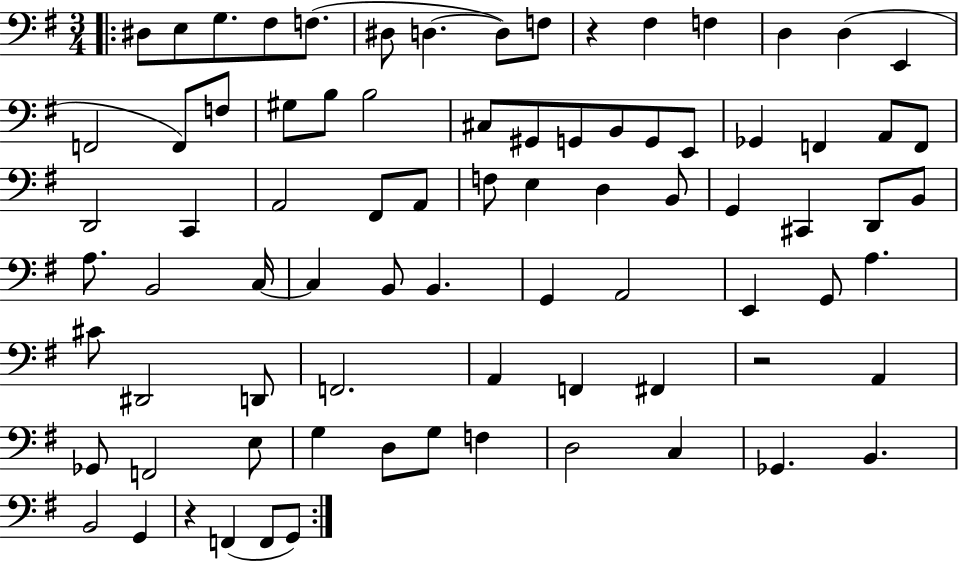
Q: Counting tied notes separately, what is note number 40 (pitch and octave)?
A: G2